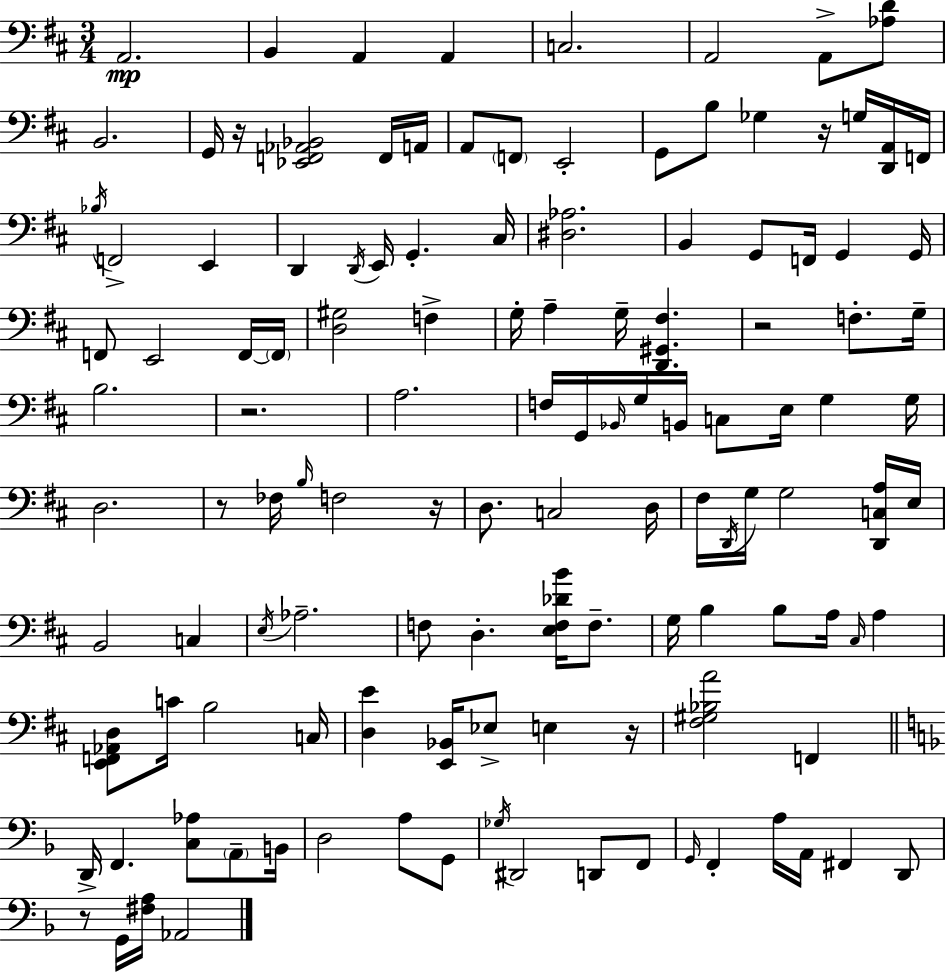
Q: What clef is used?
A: bass